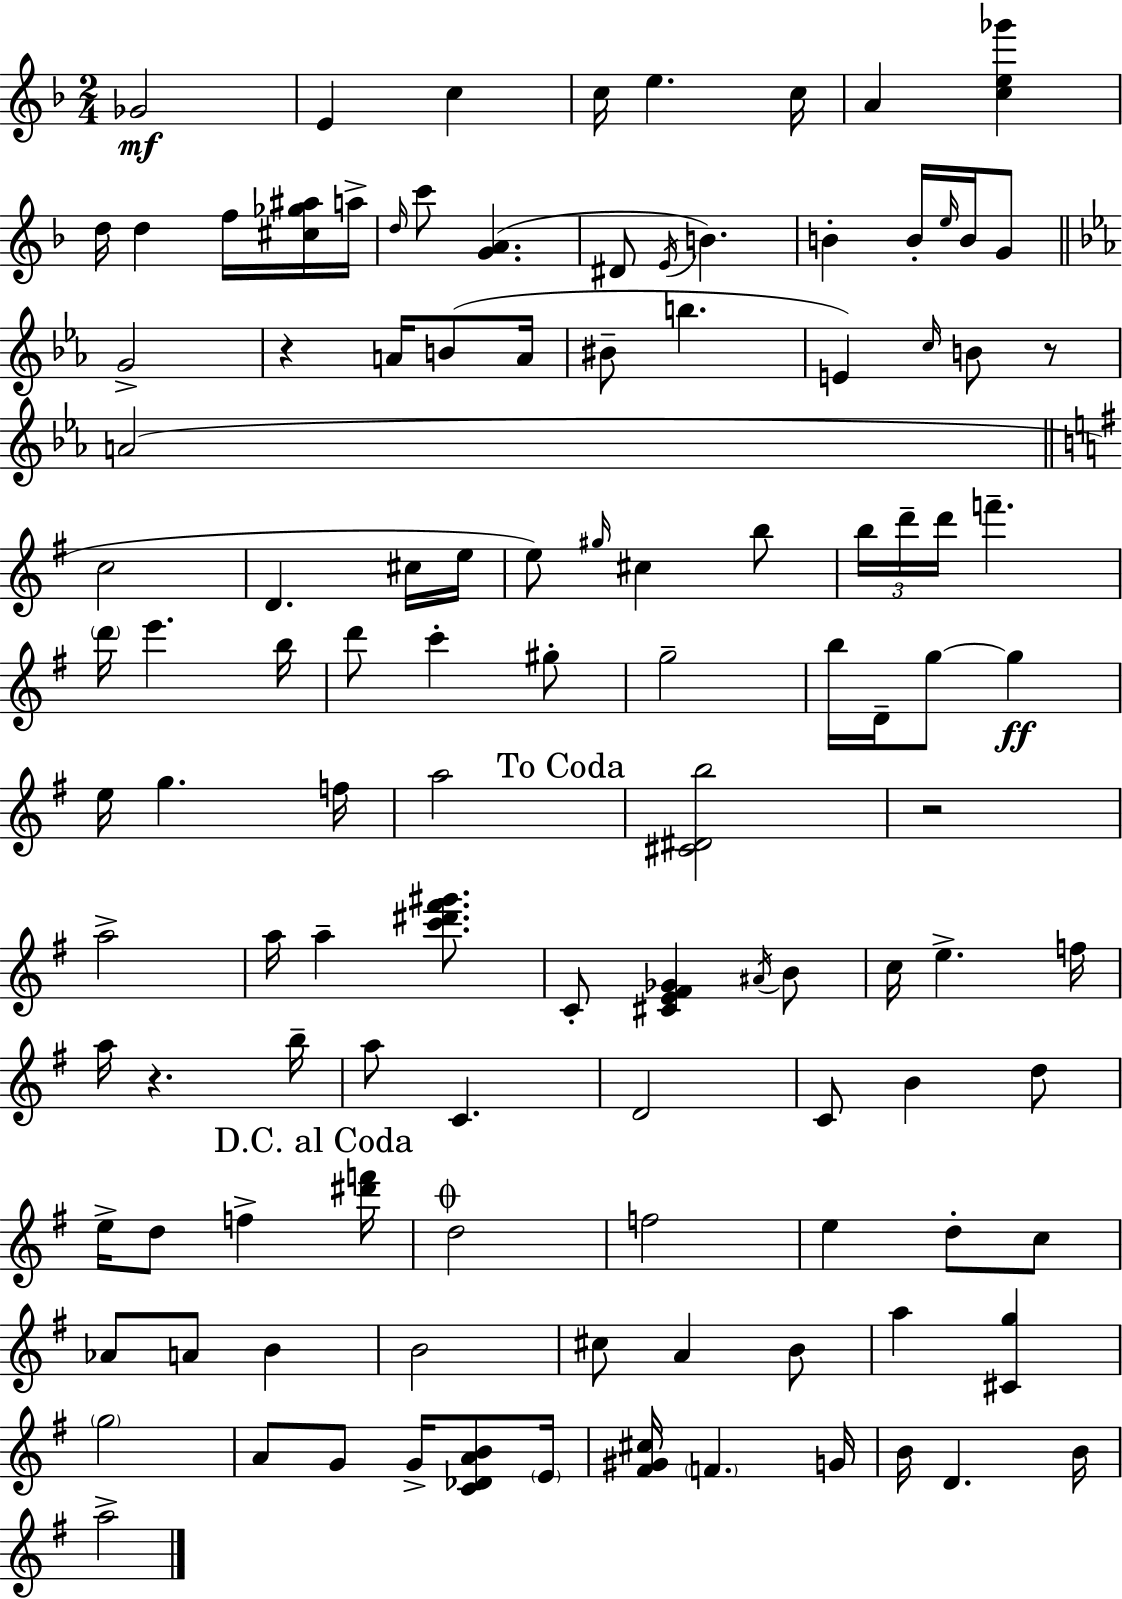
Gb4/h E4/q C5/q C5/s E5/q. C5/s A4/q [C5,E5,Gb6]/q D5/s D5/q F5/s [C#5,Gb5,A#5]/s A5/s {D5/s} C6/e [G4,A4]/q. D#4/e {E4/s} B4/q. B4/q B4/s {E5/s} B4/s G4/e G4/h R/q A4/s B4/e A4/s B#4/e B5/q. E4/q {C5/s} B4/e R/e A4/h C5/h D4/q. C#5/s E5/s E5/e {G#5/s} C#5/q B5/e 3(B5/s D6/s D6/s) F6/q. D6/s E6/q. B5/s D6/e C6/q G#5/e G5/h B5/s D4/s G5/e G5/q E5/s G5/q. F5/s A5/h [C#4,D#4,B5]/h R/h A5/h A5/s A5/q [C6,D#6,F#6,G#6]/e. C4/e [C#4,E4,F#4,Gb4]/q {A#4/s} B4/e C5/s E5/q. F5/s A5/s R/q. B5/s A5/e C4/q. D4/h C4/e B4/q D5/e E5/s D5/e F5/q [D#6,F6]/s D5/h F5/h E5/q D5/e C5/e Ab4/e A4/e B4/q B4/h C#5/e A4/q B4/e A5/q [C#4,G5]/q G5/h A4/e G4/e G4/s [C4,Db4,A4,B4]/e E4/s [F#4,G#4,C#5]/s F4/q. G4/s B4/s D4/q. B4/s A5/h